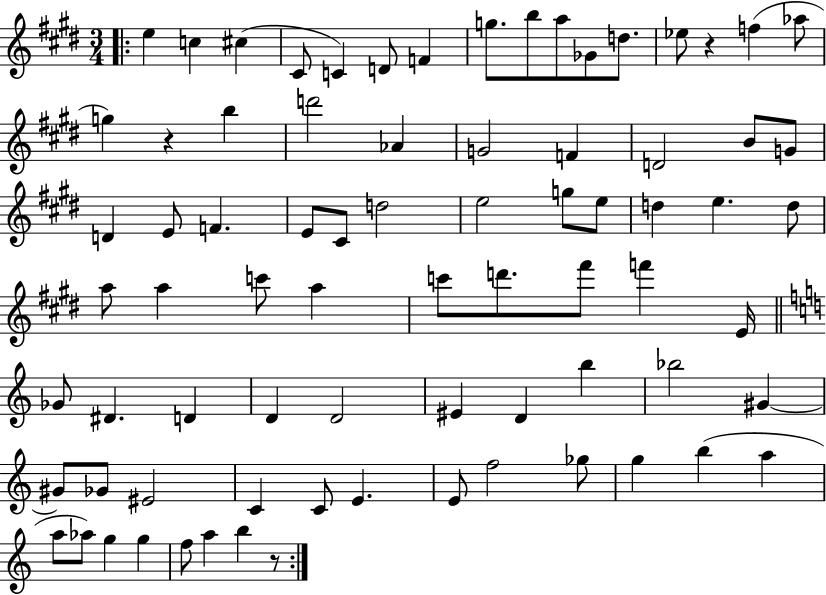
{
  \clef treble
  \numericTimeSignature
  \time 3/4
  \key e \major
  \repeat volta 2 { \bar ".|:" e''4 c''4 cis''4( | cis'8 c'4) d'8 f'4 | g''8. b''8 a''8 ges'8 d''8. | ees''8 r4 f''4( aes''8 | \break g''4) r4 b''4 | d'''2 aes'4 | g'2 f'4 | d'2 b'8 g'8 | \break d'4 e'8 f'4. | e'8 cis'8 d''2 | e''2 g''8 e''8 | d''4 e''4. d''8 | \break a''8 a''4 c'''8 a''4 | c'''8 d'''8. fis'''8 f'''4 e'16 | \bar "||" \break \key a \minor ges'8 dis'4. d'4 | d'4 d'2 | eis'4 d'4 b''4 | bes''2 gis'4~ | \break gis'8 ges'8 eis'2 | c'4 c'8 e'4. | e'8 f''2 ges''8 | g''4 b''4( a''4 | \break a''8 aes''8) g''4 g''4 | f''8 a''4 b''4 r8 | }
}